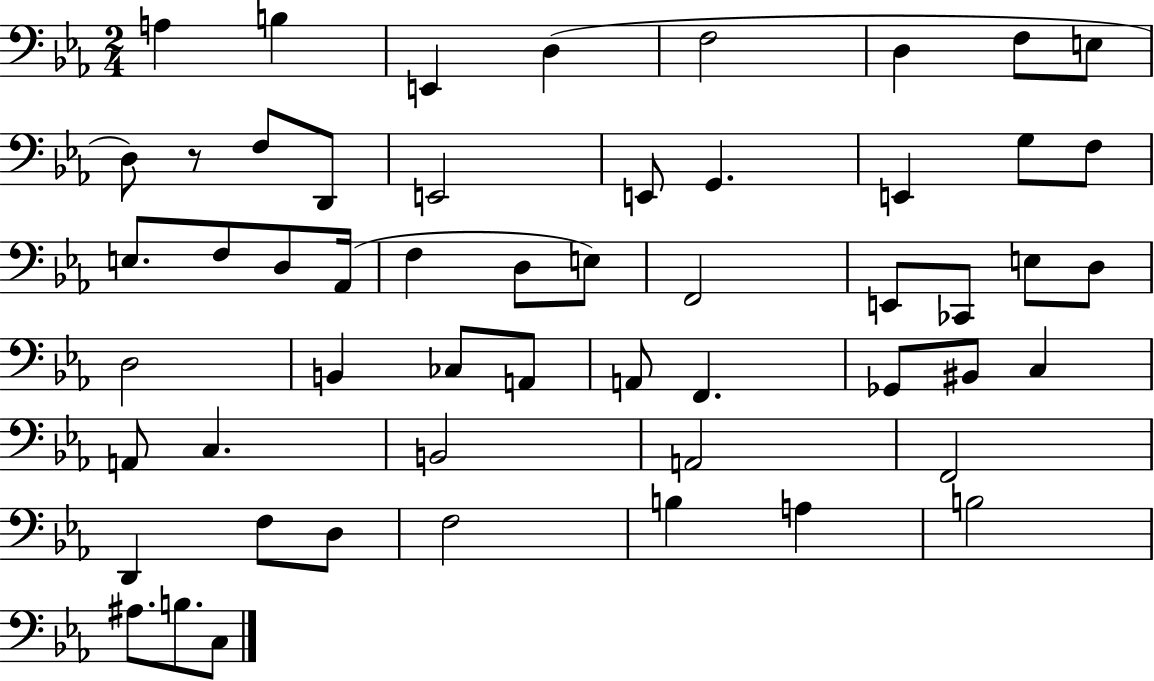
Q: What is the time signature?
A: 2/4